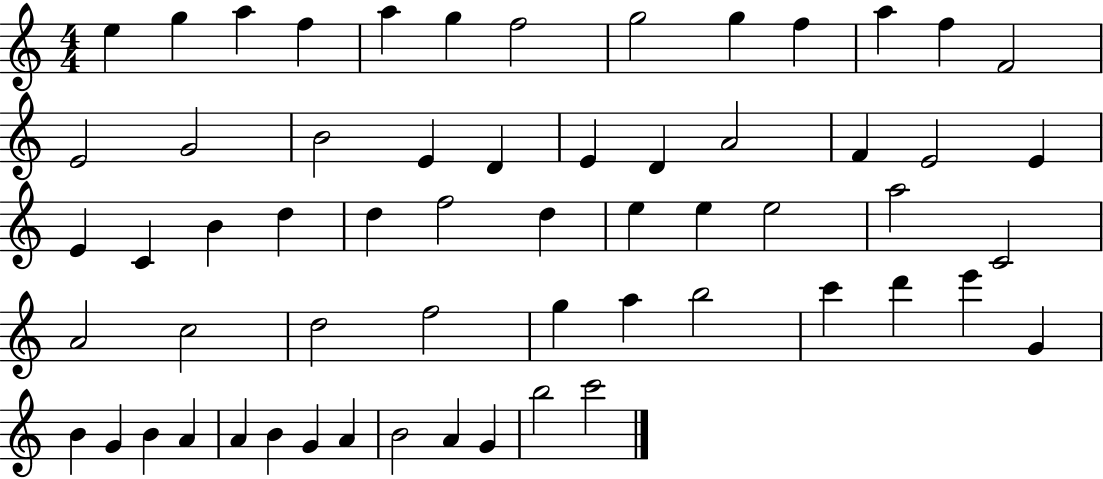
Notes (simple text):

E5/q G5/q A5/q F5/q A5/q G5/q F5/h G5/h G5/q F5/q A5/q F5/q F4/h E4/h G4/h B4/h E4/q D4/q E4/q D4/q A4/h F4/q E4/h E4/q E4/q C4/q B4/q D5/q D5/q F5/h D5/q E5/q E5/q E5/h A5/h C4/h A4/h C5/h D5/h F5/h G5/q A5/q B5/h C6/q D6/q E6/q G4/q B4/q G4/q B4/q A4/q A4/q B4/q G4/q A4/q B4/h A4/q G4/q B5/h C6/h